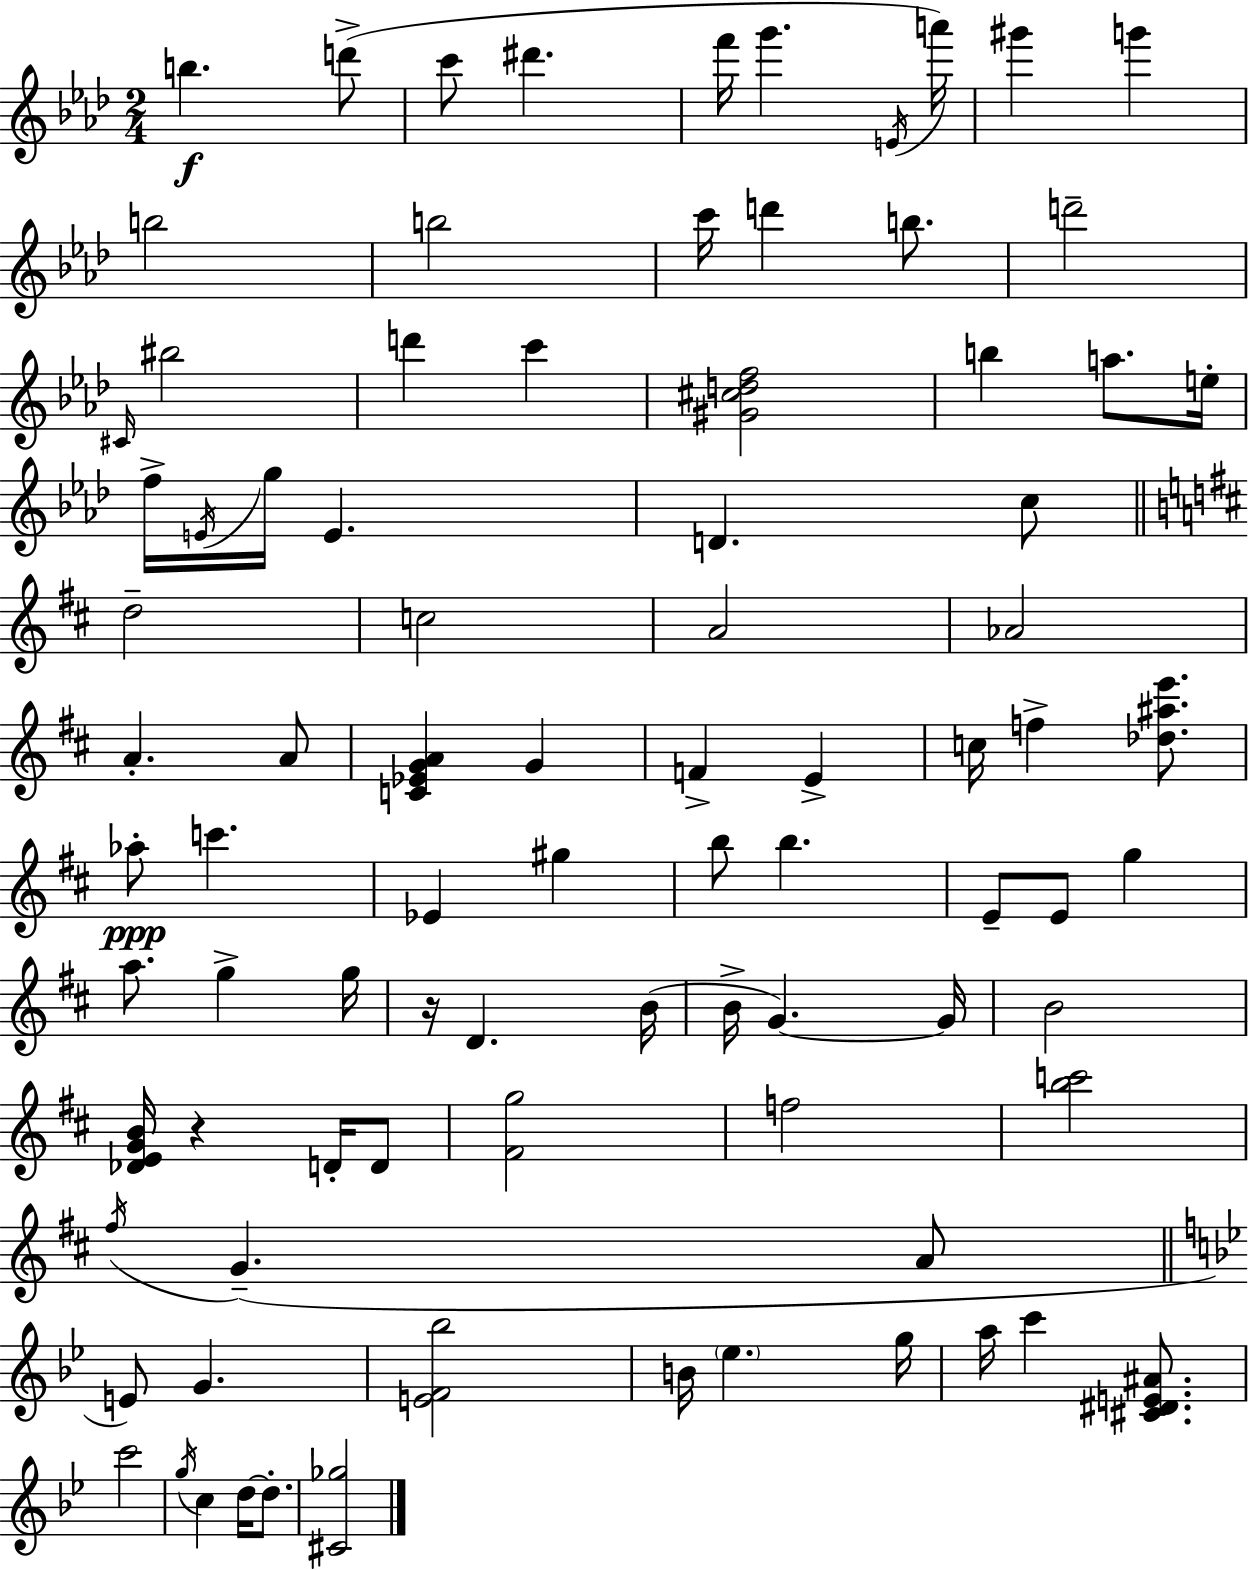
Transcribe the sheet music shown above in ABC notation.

X:1
T:
M:2/4
L:1/8
K:Fm
!f!=b3 (!accent!=d' | c' ^d'3 | f'/2 g'3 {/=E/2} =a'/2) | ^g'2 =g'2 |
=b4 | =b4 | c'/2 =d'2 =b3/2 | !tenuto!=d'4 |
{^C/2} ^b4 | =d'2 c'2 | [^G^c=df]4 | =b2 =a3/2 .=e/2 |
!accent!f/2 {/=E/2} g/2 =E3 | =D3 c ||
K:D
!tenuto!d4 | =c4 | A4 | _A4 |
.A3 A | [=C_EGA]2 G2 | !accent!=F2 !accent!E2 | =c/2 !accent!=f2 [_d^ae']3/2 |
!ppp!._a =c'3 | _E2 ^g2 | b b3 | !tenuto!E E g2 |
a3/2 !accent!g2 g/2 | z/2 D3 (B/2 | !accent!B/2 G3-) G/2 | B4 |
[_DEGB]/2 z2 .=D/2 =D | [Fg]4 | =f4 | [b=c']4 |
{/f/2} (!tenuto!G3 A ||
K:Bb
=E) G3 | [=EFb]4 | =B/2 e3 g/2 | a/2 c'2 [^C^D=E^A]3/2 |
c'4 | {/g/2} c2 d/2- .d3/2 | [^C_g]4 |]